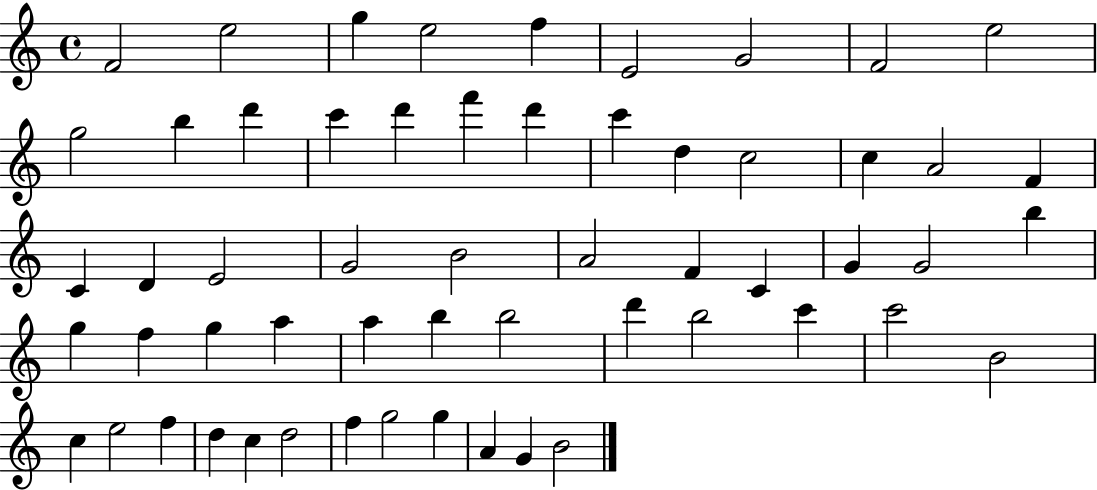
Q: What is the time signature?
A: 4/4